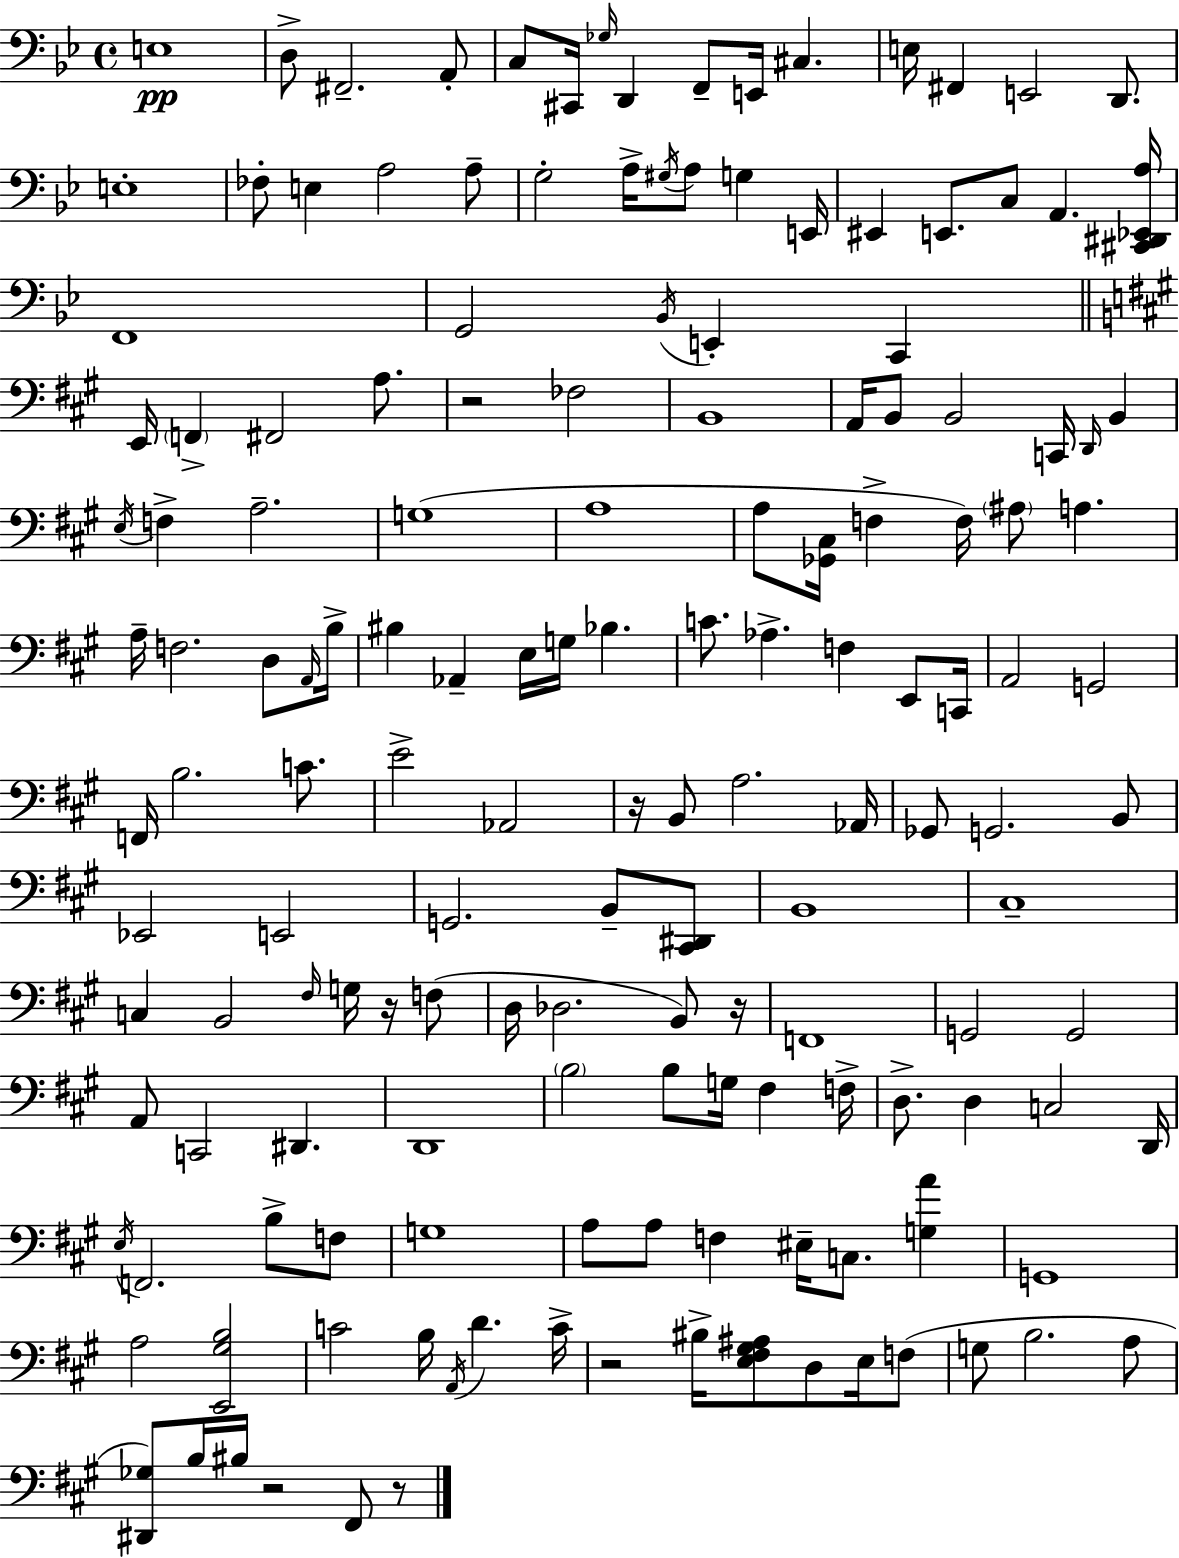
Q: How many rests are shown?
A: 7